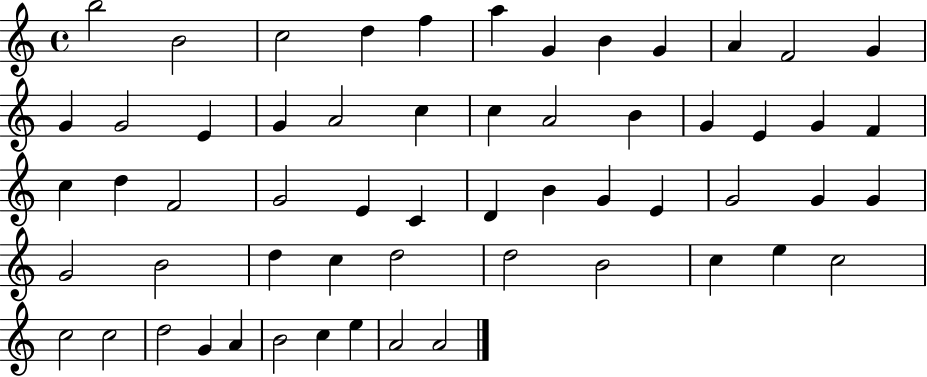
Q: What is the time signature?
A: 4/4